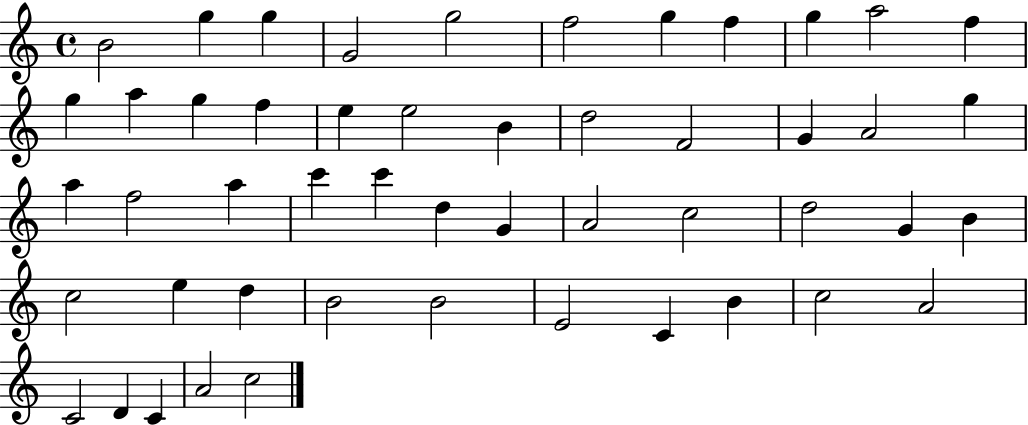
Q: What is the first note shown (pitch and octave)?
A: B4